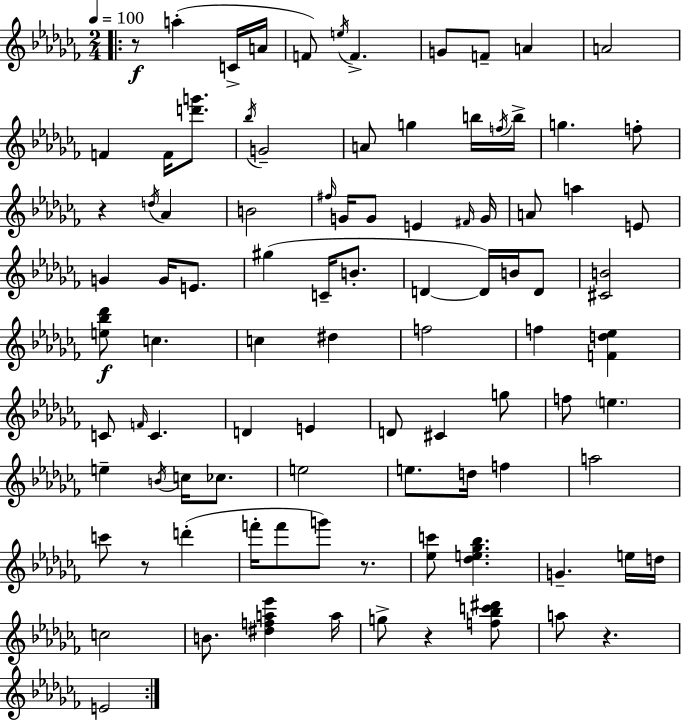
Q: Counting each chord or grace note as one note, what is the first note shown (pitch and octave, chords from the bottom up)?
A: A5